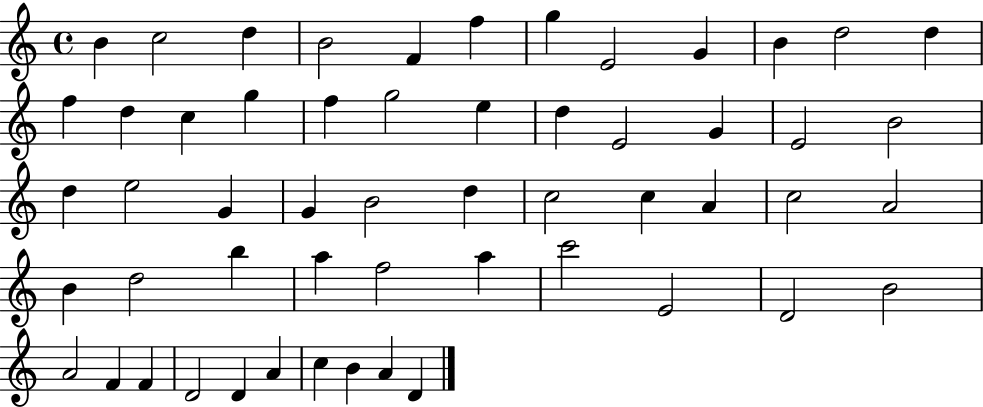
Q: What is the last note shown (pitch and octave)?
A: D4